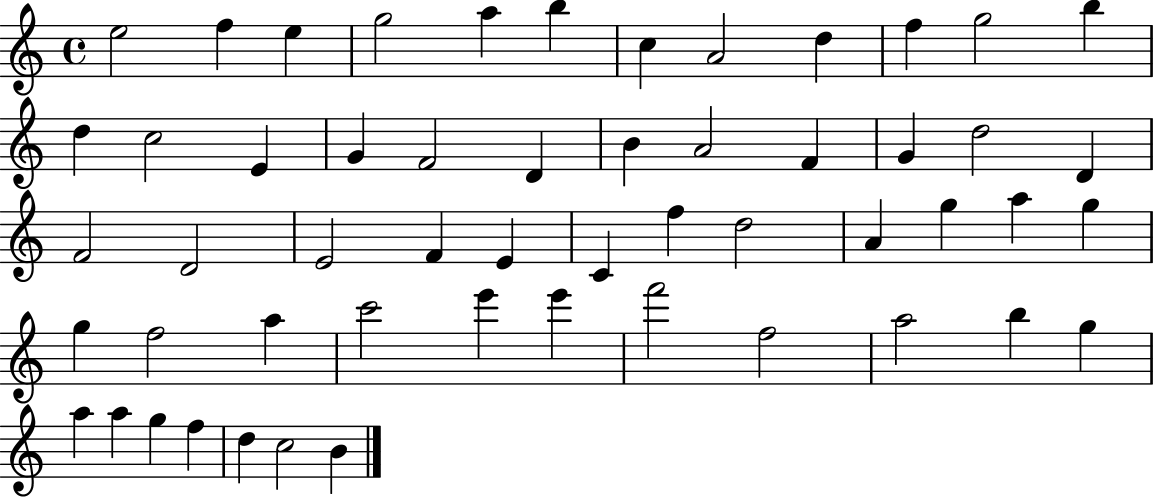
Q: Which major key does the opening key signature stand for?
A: C major